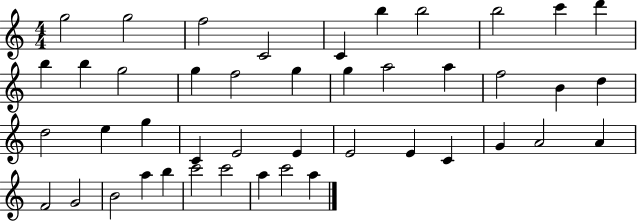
G5/h G5/h F5/h C4/h C4/q B5/q B5/h B5/h C6/q D6/q B5/q B5/q G5/h G5/q F5/h G5/q G5/q A5/h A5/q F5/h B4/q D5/q D5/h E5/q G5/q C4/q E4/h E4/q E4/h E4/q C4/q G4/q A4/h A4/q F4/h G4/h B4/h A5/q B5/q C6/h C6/h A5/q C6/h A5/q